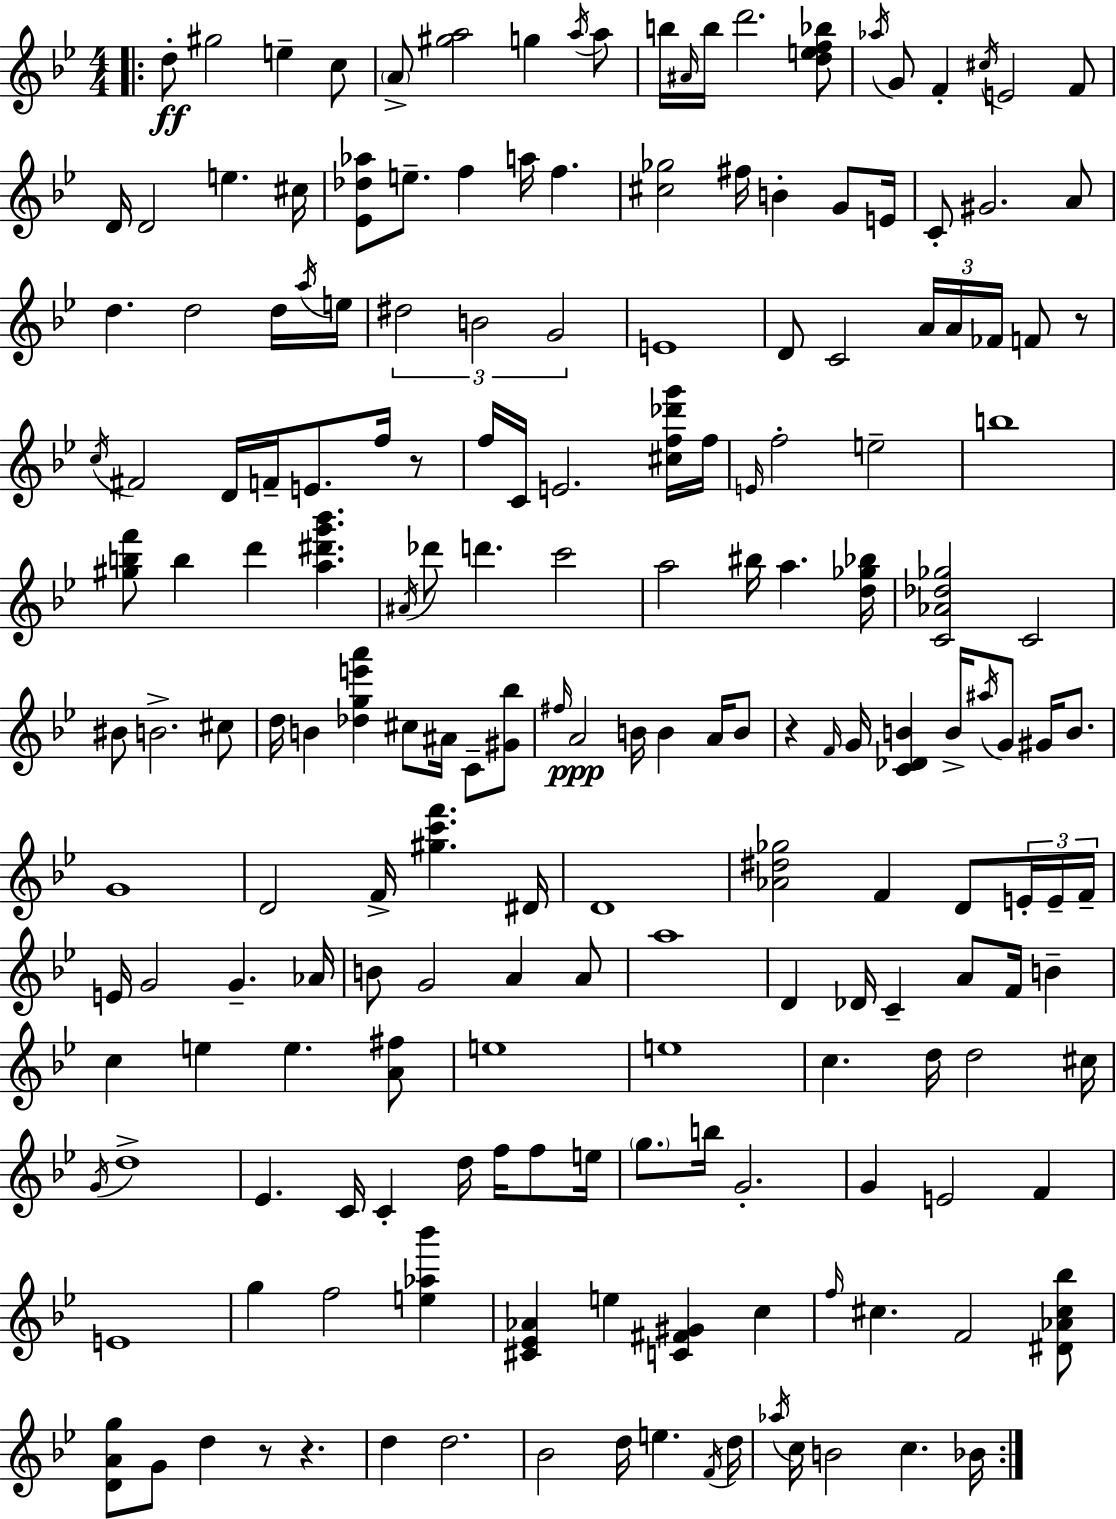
D5/e G#5/h E5/q C5/e A4/e [G#5,A5]/h G5/q {A5/s} A5/e B5/s {A#4/s} B5/s D6/h. [D5,E5,F5,Bb5]/e {Ab5/s} G4/e F4/q {C#5/s} E4/h F4/e D4/s D4/h E5/q. C#5/s [Eb4,Db5,Ab5]/e E5/e. F5/q A5/s F5/q. [C#5,Gb5]/h F#5/s B4/q G4/e E4/s C4/e G#4/h. A4/e D5/q. D5/h D5/s {A5/s} E5/s 3(D#5/h B4/h G4/h) E4/w D4/e C4/h 3(A4/s A4/s Fb4/s) F4/e R/e {C5/s} F#4/h D4/s F4/s E4/e. F5/s R/e F5/s C4/s E4/h. [C#5,F5,Db6,G6]/s F5/s {E4/s} F5/h E5/h B5/w [G#5,B5,F6]/e B5/q D6/q [A5,D#6,G6,Bb6]/q. {A#4/s} Db6/e D6/q. C6/h A5/h B#5/s A5/q. [D5,Gb5,Bb5]/s [C4,Ab4,Db5,Gb5]/h C4/h B#4/e B4/h. C#5/e D5/s B4/q [Db5,G5,E6,A6]/q C#5/e A#4/s C4/e [G#4,Bb5]/e {F#5/s} A4/h B4/s B4/q A4/s B4/e R/q {F4/s} G4/s [C4,Db4,B4]/q B4/s {A#5/s} G4/e G#4/s B4/e. G4/w D4/h F4/s [G#5,C6,F6]/q. D#4/s D4/w [Ab4,D#5,Gb5]/h F4/q D4/e 3(E4/s E4/s F4/s) E4/s G4/h G4/q. Ab4/s B4/e G4/h A4/q A4/e A5/w D4/q Db4/s C4/q A4/e F4/s B4/q C5/q E5/q E5/q. [A4,F#5]/e E5/w E5/w C5/q. D5/s D5/h C#5/s {G4/s} D5/w Eb4/q. C4/s C4/q D5/s F5/s F5/e E5/s G5/e. B5/s G4/h. G4/q E4/h F4/q E4/w G5/q F5/h [E5,Ab5,Bb6]/q [C#4,Eb4,Ab4]/q E5/q [C4,F#4,G#4]/q C5/q {F5/s} C#5/q. F4/h [D#4,Ab4,C#5,Bb5]/e [D4,A4,G5]/e G4/e D5/q R/e R/q. D5/q D5/h. Bb4/h D5/s E5/q. {F4/s} D5/s {Ab5/s} C5/s B4/h C5/q. Bb4/s